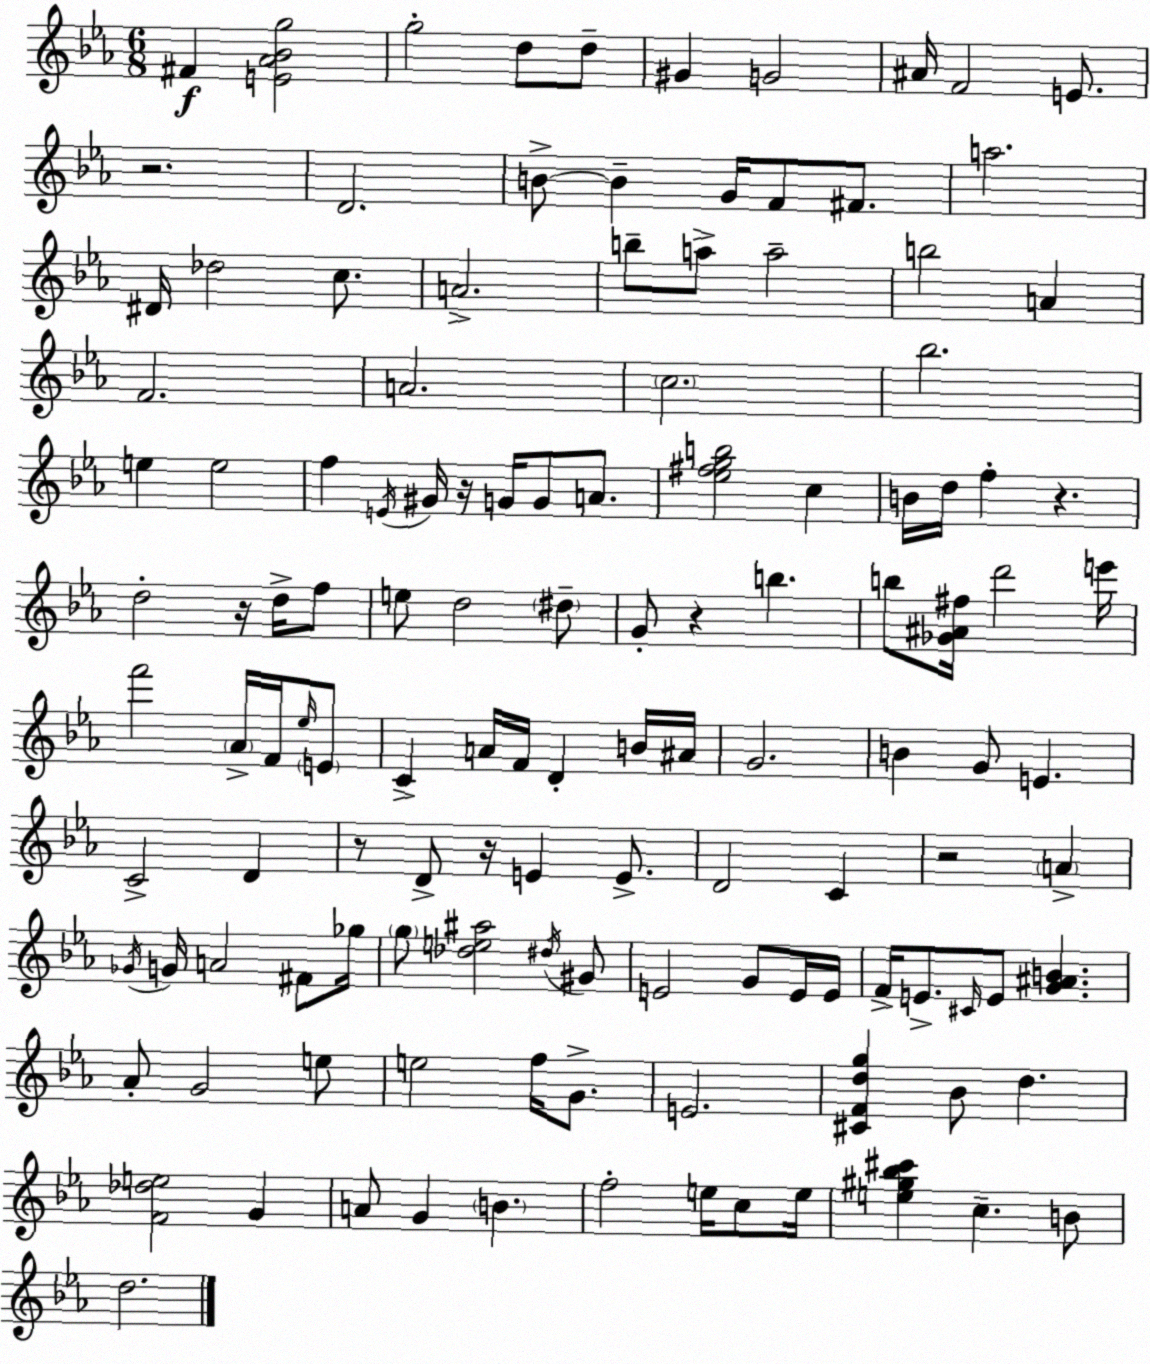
X:1
T:
M:6/8
L:1/8
K:Eb
!f!^F2 [=EABg]4 | .g4 d !tenuto!d | ^G2 =G4 | ^A/2 F4 =E3/2 |
z6 | D6 | !accent!=B- !tenuto!=B2 G/2 F ^F3/2 | =a6 |
^D/2 _d4 c3/2 | !accent!=A6 | !tenuto!=b !accent!=a !tenuto!=a4 | =b4 =A2 |
F6 | =A6 | c6 | b6 |
=e2 =e4 | f2 {/=E/2} ^G/2 z/2 =G/2 =G =A3/2 | [e^fg=b]4 c2 | =B/2 d/2 .f2 z3 |
.d4 z/2 !accent!d/2 f | =e d4 !tenuto!^d | .G z2 =b3 | =b [_G^A^f]/2 d'4 =e'/2 |
f'4 !accent!A/2 F/2 {e/2} =E | !accent!C2 =A/2 F/2 .D2 =B/2 ^A/2 | G6 | =B2 G =E3 |
!accent!C4 D2 | z !accent!D z/2 =E2 !accent!=E3/2 | D4 C2 | z4 !accent!=A2 |
{/_G/2} =G/2 =A4 ^F _g/2 | g [_d=e^a]4 {/^d/2} ^G | =E4 G =E/2 =E/2 | !accent!F/2 !accent!=E3/2 {^C/2} =E [G^A=B]3 |
.A G4 =e | =e4 f/2 !accent!G3/2 | =E6 | [^CFdg]2 B d3 |
[F_d=e]4 G2 | =A G2 =B3 | .f4 =e/2 c =e/2 | [=e^gb^c']2 !tenuto!=c3 =B |
d6 |]